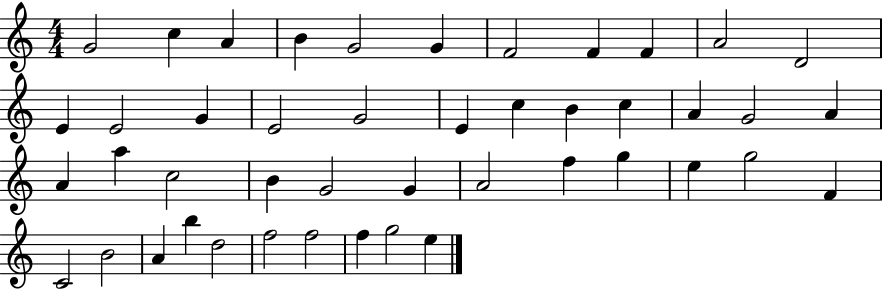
{
  \clef treble
  \numericTimeSignature
  \time 4/4
  \key c \major
  g'2 c''4 a'4 | b'4 g'2 g'4 | f'2 f'4 f'4 | a'2 d'2 | \break e'4 e'2 g'4 | e'2 g'2 | e'4 c''4 b'4 c''4 | a'4 g'2 a'4 | \break a'4 a''4 c''2 | b'4 g'2 g'4 | a'2 f''4 g''4 | e''4 g''2 f'4 | \break c'2 b'2 | a'4 b''4 d''2 | f''2 f''2 | f''4 g''2 e''4 | \break \bar "|."
}